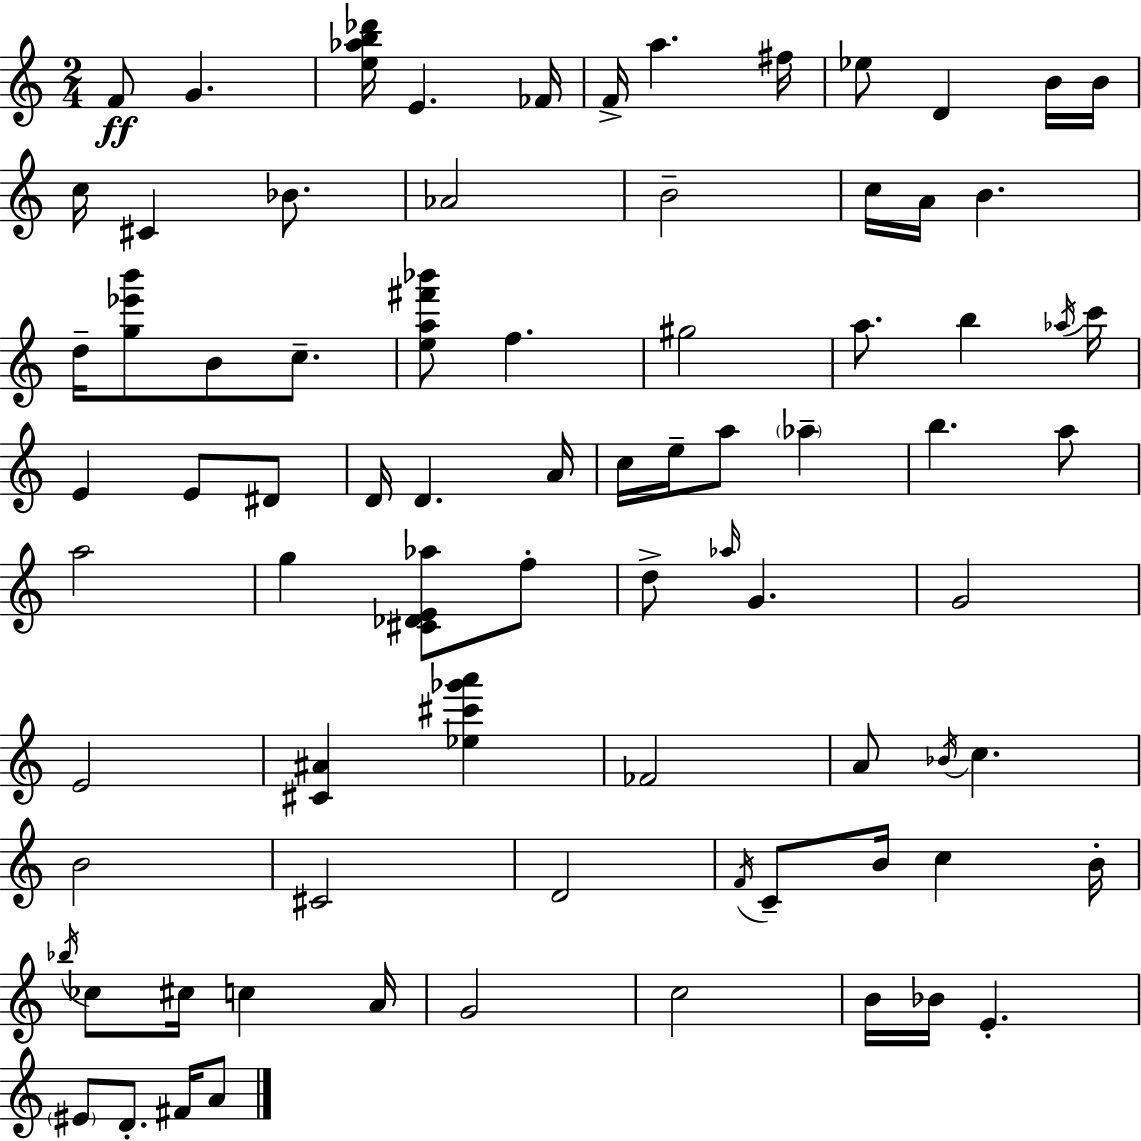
F4/e G4/q. [E5,Ab5,B5,Db6]/s E4/q. Fb4/s F4/s A5/q. F#5/s Eb5/e D4/q B4/s B4/s C5/s C#4/q Bb4/e. Ab4/h B4/h C5/s A4/s B4/q. D5/s [G5,Eb6,B6]/e B4/e C5/e. [E5,A5,F#6,Bb6]/e F5/q. G#5/h A5/e. B5/q {Ab5/s} C6/s E4/q E4/e D#4/e D4/s D4/q. A4/s C5/s E5/s A5/e Ab5/q B5/q. A5/e A5/h G5/q [C#4,Db4,E4,Ab5]/e F5/e D5/e {Ab5/s} G4/q. G4/h E4/h [C#4,A#4]/q [Eb5,C#6,Gb6,A6]/q Fb4/h A4/e {Bb4/s} C5/q. B4/h C#4/h D4/h {F4/s} C4/e B4/s C5/q B4/s {Bb5/s} Cb5/e C#5/s C5/q A4/s G4/h C5/h B4/s Bb4/s E4/q. E#4/e D4/e. F#4/s A4/e